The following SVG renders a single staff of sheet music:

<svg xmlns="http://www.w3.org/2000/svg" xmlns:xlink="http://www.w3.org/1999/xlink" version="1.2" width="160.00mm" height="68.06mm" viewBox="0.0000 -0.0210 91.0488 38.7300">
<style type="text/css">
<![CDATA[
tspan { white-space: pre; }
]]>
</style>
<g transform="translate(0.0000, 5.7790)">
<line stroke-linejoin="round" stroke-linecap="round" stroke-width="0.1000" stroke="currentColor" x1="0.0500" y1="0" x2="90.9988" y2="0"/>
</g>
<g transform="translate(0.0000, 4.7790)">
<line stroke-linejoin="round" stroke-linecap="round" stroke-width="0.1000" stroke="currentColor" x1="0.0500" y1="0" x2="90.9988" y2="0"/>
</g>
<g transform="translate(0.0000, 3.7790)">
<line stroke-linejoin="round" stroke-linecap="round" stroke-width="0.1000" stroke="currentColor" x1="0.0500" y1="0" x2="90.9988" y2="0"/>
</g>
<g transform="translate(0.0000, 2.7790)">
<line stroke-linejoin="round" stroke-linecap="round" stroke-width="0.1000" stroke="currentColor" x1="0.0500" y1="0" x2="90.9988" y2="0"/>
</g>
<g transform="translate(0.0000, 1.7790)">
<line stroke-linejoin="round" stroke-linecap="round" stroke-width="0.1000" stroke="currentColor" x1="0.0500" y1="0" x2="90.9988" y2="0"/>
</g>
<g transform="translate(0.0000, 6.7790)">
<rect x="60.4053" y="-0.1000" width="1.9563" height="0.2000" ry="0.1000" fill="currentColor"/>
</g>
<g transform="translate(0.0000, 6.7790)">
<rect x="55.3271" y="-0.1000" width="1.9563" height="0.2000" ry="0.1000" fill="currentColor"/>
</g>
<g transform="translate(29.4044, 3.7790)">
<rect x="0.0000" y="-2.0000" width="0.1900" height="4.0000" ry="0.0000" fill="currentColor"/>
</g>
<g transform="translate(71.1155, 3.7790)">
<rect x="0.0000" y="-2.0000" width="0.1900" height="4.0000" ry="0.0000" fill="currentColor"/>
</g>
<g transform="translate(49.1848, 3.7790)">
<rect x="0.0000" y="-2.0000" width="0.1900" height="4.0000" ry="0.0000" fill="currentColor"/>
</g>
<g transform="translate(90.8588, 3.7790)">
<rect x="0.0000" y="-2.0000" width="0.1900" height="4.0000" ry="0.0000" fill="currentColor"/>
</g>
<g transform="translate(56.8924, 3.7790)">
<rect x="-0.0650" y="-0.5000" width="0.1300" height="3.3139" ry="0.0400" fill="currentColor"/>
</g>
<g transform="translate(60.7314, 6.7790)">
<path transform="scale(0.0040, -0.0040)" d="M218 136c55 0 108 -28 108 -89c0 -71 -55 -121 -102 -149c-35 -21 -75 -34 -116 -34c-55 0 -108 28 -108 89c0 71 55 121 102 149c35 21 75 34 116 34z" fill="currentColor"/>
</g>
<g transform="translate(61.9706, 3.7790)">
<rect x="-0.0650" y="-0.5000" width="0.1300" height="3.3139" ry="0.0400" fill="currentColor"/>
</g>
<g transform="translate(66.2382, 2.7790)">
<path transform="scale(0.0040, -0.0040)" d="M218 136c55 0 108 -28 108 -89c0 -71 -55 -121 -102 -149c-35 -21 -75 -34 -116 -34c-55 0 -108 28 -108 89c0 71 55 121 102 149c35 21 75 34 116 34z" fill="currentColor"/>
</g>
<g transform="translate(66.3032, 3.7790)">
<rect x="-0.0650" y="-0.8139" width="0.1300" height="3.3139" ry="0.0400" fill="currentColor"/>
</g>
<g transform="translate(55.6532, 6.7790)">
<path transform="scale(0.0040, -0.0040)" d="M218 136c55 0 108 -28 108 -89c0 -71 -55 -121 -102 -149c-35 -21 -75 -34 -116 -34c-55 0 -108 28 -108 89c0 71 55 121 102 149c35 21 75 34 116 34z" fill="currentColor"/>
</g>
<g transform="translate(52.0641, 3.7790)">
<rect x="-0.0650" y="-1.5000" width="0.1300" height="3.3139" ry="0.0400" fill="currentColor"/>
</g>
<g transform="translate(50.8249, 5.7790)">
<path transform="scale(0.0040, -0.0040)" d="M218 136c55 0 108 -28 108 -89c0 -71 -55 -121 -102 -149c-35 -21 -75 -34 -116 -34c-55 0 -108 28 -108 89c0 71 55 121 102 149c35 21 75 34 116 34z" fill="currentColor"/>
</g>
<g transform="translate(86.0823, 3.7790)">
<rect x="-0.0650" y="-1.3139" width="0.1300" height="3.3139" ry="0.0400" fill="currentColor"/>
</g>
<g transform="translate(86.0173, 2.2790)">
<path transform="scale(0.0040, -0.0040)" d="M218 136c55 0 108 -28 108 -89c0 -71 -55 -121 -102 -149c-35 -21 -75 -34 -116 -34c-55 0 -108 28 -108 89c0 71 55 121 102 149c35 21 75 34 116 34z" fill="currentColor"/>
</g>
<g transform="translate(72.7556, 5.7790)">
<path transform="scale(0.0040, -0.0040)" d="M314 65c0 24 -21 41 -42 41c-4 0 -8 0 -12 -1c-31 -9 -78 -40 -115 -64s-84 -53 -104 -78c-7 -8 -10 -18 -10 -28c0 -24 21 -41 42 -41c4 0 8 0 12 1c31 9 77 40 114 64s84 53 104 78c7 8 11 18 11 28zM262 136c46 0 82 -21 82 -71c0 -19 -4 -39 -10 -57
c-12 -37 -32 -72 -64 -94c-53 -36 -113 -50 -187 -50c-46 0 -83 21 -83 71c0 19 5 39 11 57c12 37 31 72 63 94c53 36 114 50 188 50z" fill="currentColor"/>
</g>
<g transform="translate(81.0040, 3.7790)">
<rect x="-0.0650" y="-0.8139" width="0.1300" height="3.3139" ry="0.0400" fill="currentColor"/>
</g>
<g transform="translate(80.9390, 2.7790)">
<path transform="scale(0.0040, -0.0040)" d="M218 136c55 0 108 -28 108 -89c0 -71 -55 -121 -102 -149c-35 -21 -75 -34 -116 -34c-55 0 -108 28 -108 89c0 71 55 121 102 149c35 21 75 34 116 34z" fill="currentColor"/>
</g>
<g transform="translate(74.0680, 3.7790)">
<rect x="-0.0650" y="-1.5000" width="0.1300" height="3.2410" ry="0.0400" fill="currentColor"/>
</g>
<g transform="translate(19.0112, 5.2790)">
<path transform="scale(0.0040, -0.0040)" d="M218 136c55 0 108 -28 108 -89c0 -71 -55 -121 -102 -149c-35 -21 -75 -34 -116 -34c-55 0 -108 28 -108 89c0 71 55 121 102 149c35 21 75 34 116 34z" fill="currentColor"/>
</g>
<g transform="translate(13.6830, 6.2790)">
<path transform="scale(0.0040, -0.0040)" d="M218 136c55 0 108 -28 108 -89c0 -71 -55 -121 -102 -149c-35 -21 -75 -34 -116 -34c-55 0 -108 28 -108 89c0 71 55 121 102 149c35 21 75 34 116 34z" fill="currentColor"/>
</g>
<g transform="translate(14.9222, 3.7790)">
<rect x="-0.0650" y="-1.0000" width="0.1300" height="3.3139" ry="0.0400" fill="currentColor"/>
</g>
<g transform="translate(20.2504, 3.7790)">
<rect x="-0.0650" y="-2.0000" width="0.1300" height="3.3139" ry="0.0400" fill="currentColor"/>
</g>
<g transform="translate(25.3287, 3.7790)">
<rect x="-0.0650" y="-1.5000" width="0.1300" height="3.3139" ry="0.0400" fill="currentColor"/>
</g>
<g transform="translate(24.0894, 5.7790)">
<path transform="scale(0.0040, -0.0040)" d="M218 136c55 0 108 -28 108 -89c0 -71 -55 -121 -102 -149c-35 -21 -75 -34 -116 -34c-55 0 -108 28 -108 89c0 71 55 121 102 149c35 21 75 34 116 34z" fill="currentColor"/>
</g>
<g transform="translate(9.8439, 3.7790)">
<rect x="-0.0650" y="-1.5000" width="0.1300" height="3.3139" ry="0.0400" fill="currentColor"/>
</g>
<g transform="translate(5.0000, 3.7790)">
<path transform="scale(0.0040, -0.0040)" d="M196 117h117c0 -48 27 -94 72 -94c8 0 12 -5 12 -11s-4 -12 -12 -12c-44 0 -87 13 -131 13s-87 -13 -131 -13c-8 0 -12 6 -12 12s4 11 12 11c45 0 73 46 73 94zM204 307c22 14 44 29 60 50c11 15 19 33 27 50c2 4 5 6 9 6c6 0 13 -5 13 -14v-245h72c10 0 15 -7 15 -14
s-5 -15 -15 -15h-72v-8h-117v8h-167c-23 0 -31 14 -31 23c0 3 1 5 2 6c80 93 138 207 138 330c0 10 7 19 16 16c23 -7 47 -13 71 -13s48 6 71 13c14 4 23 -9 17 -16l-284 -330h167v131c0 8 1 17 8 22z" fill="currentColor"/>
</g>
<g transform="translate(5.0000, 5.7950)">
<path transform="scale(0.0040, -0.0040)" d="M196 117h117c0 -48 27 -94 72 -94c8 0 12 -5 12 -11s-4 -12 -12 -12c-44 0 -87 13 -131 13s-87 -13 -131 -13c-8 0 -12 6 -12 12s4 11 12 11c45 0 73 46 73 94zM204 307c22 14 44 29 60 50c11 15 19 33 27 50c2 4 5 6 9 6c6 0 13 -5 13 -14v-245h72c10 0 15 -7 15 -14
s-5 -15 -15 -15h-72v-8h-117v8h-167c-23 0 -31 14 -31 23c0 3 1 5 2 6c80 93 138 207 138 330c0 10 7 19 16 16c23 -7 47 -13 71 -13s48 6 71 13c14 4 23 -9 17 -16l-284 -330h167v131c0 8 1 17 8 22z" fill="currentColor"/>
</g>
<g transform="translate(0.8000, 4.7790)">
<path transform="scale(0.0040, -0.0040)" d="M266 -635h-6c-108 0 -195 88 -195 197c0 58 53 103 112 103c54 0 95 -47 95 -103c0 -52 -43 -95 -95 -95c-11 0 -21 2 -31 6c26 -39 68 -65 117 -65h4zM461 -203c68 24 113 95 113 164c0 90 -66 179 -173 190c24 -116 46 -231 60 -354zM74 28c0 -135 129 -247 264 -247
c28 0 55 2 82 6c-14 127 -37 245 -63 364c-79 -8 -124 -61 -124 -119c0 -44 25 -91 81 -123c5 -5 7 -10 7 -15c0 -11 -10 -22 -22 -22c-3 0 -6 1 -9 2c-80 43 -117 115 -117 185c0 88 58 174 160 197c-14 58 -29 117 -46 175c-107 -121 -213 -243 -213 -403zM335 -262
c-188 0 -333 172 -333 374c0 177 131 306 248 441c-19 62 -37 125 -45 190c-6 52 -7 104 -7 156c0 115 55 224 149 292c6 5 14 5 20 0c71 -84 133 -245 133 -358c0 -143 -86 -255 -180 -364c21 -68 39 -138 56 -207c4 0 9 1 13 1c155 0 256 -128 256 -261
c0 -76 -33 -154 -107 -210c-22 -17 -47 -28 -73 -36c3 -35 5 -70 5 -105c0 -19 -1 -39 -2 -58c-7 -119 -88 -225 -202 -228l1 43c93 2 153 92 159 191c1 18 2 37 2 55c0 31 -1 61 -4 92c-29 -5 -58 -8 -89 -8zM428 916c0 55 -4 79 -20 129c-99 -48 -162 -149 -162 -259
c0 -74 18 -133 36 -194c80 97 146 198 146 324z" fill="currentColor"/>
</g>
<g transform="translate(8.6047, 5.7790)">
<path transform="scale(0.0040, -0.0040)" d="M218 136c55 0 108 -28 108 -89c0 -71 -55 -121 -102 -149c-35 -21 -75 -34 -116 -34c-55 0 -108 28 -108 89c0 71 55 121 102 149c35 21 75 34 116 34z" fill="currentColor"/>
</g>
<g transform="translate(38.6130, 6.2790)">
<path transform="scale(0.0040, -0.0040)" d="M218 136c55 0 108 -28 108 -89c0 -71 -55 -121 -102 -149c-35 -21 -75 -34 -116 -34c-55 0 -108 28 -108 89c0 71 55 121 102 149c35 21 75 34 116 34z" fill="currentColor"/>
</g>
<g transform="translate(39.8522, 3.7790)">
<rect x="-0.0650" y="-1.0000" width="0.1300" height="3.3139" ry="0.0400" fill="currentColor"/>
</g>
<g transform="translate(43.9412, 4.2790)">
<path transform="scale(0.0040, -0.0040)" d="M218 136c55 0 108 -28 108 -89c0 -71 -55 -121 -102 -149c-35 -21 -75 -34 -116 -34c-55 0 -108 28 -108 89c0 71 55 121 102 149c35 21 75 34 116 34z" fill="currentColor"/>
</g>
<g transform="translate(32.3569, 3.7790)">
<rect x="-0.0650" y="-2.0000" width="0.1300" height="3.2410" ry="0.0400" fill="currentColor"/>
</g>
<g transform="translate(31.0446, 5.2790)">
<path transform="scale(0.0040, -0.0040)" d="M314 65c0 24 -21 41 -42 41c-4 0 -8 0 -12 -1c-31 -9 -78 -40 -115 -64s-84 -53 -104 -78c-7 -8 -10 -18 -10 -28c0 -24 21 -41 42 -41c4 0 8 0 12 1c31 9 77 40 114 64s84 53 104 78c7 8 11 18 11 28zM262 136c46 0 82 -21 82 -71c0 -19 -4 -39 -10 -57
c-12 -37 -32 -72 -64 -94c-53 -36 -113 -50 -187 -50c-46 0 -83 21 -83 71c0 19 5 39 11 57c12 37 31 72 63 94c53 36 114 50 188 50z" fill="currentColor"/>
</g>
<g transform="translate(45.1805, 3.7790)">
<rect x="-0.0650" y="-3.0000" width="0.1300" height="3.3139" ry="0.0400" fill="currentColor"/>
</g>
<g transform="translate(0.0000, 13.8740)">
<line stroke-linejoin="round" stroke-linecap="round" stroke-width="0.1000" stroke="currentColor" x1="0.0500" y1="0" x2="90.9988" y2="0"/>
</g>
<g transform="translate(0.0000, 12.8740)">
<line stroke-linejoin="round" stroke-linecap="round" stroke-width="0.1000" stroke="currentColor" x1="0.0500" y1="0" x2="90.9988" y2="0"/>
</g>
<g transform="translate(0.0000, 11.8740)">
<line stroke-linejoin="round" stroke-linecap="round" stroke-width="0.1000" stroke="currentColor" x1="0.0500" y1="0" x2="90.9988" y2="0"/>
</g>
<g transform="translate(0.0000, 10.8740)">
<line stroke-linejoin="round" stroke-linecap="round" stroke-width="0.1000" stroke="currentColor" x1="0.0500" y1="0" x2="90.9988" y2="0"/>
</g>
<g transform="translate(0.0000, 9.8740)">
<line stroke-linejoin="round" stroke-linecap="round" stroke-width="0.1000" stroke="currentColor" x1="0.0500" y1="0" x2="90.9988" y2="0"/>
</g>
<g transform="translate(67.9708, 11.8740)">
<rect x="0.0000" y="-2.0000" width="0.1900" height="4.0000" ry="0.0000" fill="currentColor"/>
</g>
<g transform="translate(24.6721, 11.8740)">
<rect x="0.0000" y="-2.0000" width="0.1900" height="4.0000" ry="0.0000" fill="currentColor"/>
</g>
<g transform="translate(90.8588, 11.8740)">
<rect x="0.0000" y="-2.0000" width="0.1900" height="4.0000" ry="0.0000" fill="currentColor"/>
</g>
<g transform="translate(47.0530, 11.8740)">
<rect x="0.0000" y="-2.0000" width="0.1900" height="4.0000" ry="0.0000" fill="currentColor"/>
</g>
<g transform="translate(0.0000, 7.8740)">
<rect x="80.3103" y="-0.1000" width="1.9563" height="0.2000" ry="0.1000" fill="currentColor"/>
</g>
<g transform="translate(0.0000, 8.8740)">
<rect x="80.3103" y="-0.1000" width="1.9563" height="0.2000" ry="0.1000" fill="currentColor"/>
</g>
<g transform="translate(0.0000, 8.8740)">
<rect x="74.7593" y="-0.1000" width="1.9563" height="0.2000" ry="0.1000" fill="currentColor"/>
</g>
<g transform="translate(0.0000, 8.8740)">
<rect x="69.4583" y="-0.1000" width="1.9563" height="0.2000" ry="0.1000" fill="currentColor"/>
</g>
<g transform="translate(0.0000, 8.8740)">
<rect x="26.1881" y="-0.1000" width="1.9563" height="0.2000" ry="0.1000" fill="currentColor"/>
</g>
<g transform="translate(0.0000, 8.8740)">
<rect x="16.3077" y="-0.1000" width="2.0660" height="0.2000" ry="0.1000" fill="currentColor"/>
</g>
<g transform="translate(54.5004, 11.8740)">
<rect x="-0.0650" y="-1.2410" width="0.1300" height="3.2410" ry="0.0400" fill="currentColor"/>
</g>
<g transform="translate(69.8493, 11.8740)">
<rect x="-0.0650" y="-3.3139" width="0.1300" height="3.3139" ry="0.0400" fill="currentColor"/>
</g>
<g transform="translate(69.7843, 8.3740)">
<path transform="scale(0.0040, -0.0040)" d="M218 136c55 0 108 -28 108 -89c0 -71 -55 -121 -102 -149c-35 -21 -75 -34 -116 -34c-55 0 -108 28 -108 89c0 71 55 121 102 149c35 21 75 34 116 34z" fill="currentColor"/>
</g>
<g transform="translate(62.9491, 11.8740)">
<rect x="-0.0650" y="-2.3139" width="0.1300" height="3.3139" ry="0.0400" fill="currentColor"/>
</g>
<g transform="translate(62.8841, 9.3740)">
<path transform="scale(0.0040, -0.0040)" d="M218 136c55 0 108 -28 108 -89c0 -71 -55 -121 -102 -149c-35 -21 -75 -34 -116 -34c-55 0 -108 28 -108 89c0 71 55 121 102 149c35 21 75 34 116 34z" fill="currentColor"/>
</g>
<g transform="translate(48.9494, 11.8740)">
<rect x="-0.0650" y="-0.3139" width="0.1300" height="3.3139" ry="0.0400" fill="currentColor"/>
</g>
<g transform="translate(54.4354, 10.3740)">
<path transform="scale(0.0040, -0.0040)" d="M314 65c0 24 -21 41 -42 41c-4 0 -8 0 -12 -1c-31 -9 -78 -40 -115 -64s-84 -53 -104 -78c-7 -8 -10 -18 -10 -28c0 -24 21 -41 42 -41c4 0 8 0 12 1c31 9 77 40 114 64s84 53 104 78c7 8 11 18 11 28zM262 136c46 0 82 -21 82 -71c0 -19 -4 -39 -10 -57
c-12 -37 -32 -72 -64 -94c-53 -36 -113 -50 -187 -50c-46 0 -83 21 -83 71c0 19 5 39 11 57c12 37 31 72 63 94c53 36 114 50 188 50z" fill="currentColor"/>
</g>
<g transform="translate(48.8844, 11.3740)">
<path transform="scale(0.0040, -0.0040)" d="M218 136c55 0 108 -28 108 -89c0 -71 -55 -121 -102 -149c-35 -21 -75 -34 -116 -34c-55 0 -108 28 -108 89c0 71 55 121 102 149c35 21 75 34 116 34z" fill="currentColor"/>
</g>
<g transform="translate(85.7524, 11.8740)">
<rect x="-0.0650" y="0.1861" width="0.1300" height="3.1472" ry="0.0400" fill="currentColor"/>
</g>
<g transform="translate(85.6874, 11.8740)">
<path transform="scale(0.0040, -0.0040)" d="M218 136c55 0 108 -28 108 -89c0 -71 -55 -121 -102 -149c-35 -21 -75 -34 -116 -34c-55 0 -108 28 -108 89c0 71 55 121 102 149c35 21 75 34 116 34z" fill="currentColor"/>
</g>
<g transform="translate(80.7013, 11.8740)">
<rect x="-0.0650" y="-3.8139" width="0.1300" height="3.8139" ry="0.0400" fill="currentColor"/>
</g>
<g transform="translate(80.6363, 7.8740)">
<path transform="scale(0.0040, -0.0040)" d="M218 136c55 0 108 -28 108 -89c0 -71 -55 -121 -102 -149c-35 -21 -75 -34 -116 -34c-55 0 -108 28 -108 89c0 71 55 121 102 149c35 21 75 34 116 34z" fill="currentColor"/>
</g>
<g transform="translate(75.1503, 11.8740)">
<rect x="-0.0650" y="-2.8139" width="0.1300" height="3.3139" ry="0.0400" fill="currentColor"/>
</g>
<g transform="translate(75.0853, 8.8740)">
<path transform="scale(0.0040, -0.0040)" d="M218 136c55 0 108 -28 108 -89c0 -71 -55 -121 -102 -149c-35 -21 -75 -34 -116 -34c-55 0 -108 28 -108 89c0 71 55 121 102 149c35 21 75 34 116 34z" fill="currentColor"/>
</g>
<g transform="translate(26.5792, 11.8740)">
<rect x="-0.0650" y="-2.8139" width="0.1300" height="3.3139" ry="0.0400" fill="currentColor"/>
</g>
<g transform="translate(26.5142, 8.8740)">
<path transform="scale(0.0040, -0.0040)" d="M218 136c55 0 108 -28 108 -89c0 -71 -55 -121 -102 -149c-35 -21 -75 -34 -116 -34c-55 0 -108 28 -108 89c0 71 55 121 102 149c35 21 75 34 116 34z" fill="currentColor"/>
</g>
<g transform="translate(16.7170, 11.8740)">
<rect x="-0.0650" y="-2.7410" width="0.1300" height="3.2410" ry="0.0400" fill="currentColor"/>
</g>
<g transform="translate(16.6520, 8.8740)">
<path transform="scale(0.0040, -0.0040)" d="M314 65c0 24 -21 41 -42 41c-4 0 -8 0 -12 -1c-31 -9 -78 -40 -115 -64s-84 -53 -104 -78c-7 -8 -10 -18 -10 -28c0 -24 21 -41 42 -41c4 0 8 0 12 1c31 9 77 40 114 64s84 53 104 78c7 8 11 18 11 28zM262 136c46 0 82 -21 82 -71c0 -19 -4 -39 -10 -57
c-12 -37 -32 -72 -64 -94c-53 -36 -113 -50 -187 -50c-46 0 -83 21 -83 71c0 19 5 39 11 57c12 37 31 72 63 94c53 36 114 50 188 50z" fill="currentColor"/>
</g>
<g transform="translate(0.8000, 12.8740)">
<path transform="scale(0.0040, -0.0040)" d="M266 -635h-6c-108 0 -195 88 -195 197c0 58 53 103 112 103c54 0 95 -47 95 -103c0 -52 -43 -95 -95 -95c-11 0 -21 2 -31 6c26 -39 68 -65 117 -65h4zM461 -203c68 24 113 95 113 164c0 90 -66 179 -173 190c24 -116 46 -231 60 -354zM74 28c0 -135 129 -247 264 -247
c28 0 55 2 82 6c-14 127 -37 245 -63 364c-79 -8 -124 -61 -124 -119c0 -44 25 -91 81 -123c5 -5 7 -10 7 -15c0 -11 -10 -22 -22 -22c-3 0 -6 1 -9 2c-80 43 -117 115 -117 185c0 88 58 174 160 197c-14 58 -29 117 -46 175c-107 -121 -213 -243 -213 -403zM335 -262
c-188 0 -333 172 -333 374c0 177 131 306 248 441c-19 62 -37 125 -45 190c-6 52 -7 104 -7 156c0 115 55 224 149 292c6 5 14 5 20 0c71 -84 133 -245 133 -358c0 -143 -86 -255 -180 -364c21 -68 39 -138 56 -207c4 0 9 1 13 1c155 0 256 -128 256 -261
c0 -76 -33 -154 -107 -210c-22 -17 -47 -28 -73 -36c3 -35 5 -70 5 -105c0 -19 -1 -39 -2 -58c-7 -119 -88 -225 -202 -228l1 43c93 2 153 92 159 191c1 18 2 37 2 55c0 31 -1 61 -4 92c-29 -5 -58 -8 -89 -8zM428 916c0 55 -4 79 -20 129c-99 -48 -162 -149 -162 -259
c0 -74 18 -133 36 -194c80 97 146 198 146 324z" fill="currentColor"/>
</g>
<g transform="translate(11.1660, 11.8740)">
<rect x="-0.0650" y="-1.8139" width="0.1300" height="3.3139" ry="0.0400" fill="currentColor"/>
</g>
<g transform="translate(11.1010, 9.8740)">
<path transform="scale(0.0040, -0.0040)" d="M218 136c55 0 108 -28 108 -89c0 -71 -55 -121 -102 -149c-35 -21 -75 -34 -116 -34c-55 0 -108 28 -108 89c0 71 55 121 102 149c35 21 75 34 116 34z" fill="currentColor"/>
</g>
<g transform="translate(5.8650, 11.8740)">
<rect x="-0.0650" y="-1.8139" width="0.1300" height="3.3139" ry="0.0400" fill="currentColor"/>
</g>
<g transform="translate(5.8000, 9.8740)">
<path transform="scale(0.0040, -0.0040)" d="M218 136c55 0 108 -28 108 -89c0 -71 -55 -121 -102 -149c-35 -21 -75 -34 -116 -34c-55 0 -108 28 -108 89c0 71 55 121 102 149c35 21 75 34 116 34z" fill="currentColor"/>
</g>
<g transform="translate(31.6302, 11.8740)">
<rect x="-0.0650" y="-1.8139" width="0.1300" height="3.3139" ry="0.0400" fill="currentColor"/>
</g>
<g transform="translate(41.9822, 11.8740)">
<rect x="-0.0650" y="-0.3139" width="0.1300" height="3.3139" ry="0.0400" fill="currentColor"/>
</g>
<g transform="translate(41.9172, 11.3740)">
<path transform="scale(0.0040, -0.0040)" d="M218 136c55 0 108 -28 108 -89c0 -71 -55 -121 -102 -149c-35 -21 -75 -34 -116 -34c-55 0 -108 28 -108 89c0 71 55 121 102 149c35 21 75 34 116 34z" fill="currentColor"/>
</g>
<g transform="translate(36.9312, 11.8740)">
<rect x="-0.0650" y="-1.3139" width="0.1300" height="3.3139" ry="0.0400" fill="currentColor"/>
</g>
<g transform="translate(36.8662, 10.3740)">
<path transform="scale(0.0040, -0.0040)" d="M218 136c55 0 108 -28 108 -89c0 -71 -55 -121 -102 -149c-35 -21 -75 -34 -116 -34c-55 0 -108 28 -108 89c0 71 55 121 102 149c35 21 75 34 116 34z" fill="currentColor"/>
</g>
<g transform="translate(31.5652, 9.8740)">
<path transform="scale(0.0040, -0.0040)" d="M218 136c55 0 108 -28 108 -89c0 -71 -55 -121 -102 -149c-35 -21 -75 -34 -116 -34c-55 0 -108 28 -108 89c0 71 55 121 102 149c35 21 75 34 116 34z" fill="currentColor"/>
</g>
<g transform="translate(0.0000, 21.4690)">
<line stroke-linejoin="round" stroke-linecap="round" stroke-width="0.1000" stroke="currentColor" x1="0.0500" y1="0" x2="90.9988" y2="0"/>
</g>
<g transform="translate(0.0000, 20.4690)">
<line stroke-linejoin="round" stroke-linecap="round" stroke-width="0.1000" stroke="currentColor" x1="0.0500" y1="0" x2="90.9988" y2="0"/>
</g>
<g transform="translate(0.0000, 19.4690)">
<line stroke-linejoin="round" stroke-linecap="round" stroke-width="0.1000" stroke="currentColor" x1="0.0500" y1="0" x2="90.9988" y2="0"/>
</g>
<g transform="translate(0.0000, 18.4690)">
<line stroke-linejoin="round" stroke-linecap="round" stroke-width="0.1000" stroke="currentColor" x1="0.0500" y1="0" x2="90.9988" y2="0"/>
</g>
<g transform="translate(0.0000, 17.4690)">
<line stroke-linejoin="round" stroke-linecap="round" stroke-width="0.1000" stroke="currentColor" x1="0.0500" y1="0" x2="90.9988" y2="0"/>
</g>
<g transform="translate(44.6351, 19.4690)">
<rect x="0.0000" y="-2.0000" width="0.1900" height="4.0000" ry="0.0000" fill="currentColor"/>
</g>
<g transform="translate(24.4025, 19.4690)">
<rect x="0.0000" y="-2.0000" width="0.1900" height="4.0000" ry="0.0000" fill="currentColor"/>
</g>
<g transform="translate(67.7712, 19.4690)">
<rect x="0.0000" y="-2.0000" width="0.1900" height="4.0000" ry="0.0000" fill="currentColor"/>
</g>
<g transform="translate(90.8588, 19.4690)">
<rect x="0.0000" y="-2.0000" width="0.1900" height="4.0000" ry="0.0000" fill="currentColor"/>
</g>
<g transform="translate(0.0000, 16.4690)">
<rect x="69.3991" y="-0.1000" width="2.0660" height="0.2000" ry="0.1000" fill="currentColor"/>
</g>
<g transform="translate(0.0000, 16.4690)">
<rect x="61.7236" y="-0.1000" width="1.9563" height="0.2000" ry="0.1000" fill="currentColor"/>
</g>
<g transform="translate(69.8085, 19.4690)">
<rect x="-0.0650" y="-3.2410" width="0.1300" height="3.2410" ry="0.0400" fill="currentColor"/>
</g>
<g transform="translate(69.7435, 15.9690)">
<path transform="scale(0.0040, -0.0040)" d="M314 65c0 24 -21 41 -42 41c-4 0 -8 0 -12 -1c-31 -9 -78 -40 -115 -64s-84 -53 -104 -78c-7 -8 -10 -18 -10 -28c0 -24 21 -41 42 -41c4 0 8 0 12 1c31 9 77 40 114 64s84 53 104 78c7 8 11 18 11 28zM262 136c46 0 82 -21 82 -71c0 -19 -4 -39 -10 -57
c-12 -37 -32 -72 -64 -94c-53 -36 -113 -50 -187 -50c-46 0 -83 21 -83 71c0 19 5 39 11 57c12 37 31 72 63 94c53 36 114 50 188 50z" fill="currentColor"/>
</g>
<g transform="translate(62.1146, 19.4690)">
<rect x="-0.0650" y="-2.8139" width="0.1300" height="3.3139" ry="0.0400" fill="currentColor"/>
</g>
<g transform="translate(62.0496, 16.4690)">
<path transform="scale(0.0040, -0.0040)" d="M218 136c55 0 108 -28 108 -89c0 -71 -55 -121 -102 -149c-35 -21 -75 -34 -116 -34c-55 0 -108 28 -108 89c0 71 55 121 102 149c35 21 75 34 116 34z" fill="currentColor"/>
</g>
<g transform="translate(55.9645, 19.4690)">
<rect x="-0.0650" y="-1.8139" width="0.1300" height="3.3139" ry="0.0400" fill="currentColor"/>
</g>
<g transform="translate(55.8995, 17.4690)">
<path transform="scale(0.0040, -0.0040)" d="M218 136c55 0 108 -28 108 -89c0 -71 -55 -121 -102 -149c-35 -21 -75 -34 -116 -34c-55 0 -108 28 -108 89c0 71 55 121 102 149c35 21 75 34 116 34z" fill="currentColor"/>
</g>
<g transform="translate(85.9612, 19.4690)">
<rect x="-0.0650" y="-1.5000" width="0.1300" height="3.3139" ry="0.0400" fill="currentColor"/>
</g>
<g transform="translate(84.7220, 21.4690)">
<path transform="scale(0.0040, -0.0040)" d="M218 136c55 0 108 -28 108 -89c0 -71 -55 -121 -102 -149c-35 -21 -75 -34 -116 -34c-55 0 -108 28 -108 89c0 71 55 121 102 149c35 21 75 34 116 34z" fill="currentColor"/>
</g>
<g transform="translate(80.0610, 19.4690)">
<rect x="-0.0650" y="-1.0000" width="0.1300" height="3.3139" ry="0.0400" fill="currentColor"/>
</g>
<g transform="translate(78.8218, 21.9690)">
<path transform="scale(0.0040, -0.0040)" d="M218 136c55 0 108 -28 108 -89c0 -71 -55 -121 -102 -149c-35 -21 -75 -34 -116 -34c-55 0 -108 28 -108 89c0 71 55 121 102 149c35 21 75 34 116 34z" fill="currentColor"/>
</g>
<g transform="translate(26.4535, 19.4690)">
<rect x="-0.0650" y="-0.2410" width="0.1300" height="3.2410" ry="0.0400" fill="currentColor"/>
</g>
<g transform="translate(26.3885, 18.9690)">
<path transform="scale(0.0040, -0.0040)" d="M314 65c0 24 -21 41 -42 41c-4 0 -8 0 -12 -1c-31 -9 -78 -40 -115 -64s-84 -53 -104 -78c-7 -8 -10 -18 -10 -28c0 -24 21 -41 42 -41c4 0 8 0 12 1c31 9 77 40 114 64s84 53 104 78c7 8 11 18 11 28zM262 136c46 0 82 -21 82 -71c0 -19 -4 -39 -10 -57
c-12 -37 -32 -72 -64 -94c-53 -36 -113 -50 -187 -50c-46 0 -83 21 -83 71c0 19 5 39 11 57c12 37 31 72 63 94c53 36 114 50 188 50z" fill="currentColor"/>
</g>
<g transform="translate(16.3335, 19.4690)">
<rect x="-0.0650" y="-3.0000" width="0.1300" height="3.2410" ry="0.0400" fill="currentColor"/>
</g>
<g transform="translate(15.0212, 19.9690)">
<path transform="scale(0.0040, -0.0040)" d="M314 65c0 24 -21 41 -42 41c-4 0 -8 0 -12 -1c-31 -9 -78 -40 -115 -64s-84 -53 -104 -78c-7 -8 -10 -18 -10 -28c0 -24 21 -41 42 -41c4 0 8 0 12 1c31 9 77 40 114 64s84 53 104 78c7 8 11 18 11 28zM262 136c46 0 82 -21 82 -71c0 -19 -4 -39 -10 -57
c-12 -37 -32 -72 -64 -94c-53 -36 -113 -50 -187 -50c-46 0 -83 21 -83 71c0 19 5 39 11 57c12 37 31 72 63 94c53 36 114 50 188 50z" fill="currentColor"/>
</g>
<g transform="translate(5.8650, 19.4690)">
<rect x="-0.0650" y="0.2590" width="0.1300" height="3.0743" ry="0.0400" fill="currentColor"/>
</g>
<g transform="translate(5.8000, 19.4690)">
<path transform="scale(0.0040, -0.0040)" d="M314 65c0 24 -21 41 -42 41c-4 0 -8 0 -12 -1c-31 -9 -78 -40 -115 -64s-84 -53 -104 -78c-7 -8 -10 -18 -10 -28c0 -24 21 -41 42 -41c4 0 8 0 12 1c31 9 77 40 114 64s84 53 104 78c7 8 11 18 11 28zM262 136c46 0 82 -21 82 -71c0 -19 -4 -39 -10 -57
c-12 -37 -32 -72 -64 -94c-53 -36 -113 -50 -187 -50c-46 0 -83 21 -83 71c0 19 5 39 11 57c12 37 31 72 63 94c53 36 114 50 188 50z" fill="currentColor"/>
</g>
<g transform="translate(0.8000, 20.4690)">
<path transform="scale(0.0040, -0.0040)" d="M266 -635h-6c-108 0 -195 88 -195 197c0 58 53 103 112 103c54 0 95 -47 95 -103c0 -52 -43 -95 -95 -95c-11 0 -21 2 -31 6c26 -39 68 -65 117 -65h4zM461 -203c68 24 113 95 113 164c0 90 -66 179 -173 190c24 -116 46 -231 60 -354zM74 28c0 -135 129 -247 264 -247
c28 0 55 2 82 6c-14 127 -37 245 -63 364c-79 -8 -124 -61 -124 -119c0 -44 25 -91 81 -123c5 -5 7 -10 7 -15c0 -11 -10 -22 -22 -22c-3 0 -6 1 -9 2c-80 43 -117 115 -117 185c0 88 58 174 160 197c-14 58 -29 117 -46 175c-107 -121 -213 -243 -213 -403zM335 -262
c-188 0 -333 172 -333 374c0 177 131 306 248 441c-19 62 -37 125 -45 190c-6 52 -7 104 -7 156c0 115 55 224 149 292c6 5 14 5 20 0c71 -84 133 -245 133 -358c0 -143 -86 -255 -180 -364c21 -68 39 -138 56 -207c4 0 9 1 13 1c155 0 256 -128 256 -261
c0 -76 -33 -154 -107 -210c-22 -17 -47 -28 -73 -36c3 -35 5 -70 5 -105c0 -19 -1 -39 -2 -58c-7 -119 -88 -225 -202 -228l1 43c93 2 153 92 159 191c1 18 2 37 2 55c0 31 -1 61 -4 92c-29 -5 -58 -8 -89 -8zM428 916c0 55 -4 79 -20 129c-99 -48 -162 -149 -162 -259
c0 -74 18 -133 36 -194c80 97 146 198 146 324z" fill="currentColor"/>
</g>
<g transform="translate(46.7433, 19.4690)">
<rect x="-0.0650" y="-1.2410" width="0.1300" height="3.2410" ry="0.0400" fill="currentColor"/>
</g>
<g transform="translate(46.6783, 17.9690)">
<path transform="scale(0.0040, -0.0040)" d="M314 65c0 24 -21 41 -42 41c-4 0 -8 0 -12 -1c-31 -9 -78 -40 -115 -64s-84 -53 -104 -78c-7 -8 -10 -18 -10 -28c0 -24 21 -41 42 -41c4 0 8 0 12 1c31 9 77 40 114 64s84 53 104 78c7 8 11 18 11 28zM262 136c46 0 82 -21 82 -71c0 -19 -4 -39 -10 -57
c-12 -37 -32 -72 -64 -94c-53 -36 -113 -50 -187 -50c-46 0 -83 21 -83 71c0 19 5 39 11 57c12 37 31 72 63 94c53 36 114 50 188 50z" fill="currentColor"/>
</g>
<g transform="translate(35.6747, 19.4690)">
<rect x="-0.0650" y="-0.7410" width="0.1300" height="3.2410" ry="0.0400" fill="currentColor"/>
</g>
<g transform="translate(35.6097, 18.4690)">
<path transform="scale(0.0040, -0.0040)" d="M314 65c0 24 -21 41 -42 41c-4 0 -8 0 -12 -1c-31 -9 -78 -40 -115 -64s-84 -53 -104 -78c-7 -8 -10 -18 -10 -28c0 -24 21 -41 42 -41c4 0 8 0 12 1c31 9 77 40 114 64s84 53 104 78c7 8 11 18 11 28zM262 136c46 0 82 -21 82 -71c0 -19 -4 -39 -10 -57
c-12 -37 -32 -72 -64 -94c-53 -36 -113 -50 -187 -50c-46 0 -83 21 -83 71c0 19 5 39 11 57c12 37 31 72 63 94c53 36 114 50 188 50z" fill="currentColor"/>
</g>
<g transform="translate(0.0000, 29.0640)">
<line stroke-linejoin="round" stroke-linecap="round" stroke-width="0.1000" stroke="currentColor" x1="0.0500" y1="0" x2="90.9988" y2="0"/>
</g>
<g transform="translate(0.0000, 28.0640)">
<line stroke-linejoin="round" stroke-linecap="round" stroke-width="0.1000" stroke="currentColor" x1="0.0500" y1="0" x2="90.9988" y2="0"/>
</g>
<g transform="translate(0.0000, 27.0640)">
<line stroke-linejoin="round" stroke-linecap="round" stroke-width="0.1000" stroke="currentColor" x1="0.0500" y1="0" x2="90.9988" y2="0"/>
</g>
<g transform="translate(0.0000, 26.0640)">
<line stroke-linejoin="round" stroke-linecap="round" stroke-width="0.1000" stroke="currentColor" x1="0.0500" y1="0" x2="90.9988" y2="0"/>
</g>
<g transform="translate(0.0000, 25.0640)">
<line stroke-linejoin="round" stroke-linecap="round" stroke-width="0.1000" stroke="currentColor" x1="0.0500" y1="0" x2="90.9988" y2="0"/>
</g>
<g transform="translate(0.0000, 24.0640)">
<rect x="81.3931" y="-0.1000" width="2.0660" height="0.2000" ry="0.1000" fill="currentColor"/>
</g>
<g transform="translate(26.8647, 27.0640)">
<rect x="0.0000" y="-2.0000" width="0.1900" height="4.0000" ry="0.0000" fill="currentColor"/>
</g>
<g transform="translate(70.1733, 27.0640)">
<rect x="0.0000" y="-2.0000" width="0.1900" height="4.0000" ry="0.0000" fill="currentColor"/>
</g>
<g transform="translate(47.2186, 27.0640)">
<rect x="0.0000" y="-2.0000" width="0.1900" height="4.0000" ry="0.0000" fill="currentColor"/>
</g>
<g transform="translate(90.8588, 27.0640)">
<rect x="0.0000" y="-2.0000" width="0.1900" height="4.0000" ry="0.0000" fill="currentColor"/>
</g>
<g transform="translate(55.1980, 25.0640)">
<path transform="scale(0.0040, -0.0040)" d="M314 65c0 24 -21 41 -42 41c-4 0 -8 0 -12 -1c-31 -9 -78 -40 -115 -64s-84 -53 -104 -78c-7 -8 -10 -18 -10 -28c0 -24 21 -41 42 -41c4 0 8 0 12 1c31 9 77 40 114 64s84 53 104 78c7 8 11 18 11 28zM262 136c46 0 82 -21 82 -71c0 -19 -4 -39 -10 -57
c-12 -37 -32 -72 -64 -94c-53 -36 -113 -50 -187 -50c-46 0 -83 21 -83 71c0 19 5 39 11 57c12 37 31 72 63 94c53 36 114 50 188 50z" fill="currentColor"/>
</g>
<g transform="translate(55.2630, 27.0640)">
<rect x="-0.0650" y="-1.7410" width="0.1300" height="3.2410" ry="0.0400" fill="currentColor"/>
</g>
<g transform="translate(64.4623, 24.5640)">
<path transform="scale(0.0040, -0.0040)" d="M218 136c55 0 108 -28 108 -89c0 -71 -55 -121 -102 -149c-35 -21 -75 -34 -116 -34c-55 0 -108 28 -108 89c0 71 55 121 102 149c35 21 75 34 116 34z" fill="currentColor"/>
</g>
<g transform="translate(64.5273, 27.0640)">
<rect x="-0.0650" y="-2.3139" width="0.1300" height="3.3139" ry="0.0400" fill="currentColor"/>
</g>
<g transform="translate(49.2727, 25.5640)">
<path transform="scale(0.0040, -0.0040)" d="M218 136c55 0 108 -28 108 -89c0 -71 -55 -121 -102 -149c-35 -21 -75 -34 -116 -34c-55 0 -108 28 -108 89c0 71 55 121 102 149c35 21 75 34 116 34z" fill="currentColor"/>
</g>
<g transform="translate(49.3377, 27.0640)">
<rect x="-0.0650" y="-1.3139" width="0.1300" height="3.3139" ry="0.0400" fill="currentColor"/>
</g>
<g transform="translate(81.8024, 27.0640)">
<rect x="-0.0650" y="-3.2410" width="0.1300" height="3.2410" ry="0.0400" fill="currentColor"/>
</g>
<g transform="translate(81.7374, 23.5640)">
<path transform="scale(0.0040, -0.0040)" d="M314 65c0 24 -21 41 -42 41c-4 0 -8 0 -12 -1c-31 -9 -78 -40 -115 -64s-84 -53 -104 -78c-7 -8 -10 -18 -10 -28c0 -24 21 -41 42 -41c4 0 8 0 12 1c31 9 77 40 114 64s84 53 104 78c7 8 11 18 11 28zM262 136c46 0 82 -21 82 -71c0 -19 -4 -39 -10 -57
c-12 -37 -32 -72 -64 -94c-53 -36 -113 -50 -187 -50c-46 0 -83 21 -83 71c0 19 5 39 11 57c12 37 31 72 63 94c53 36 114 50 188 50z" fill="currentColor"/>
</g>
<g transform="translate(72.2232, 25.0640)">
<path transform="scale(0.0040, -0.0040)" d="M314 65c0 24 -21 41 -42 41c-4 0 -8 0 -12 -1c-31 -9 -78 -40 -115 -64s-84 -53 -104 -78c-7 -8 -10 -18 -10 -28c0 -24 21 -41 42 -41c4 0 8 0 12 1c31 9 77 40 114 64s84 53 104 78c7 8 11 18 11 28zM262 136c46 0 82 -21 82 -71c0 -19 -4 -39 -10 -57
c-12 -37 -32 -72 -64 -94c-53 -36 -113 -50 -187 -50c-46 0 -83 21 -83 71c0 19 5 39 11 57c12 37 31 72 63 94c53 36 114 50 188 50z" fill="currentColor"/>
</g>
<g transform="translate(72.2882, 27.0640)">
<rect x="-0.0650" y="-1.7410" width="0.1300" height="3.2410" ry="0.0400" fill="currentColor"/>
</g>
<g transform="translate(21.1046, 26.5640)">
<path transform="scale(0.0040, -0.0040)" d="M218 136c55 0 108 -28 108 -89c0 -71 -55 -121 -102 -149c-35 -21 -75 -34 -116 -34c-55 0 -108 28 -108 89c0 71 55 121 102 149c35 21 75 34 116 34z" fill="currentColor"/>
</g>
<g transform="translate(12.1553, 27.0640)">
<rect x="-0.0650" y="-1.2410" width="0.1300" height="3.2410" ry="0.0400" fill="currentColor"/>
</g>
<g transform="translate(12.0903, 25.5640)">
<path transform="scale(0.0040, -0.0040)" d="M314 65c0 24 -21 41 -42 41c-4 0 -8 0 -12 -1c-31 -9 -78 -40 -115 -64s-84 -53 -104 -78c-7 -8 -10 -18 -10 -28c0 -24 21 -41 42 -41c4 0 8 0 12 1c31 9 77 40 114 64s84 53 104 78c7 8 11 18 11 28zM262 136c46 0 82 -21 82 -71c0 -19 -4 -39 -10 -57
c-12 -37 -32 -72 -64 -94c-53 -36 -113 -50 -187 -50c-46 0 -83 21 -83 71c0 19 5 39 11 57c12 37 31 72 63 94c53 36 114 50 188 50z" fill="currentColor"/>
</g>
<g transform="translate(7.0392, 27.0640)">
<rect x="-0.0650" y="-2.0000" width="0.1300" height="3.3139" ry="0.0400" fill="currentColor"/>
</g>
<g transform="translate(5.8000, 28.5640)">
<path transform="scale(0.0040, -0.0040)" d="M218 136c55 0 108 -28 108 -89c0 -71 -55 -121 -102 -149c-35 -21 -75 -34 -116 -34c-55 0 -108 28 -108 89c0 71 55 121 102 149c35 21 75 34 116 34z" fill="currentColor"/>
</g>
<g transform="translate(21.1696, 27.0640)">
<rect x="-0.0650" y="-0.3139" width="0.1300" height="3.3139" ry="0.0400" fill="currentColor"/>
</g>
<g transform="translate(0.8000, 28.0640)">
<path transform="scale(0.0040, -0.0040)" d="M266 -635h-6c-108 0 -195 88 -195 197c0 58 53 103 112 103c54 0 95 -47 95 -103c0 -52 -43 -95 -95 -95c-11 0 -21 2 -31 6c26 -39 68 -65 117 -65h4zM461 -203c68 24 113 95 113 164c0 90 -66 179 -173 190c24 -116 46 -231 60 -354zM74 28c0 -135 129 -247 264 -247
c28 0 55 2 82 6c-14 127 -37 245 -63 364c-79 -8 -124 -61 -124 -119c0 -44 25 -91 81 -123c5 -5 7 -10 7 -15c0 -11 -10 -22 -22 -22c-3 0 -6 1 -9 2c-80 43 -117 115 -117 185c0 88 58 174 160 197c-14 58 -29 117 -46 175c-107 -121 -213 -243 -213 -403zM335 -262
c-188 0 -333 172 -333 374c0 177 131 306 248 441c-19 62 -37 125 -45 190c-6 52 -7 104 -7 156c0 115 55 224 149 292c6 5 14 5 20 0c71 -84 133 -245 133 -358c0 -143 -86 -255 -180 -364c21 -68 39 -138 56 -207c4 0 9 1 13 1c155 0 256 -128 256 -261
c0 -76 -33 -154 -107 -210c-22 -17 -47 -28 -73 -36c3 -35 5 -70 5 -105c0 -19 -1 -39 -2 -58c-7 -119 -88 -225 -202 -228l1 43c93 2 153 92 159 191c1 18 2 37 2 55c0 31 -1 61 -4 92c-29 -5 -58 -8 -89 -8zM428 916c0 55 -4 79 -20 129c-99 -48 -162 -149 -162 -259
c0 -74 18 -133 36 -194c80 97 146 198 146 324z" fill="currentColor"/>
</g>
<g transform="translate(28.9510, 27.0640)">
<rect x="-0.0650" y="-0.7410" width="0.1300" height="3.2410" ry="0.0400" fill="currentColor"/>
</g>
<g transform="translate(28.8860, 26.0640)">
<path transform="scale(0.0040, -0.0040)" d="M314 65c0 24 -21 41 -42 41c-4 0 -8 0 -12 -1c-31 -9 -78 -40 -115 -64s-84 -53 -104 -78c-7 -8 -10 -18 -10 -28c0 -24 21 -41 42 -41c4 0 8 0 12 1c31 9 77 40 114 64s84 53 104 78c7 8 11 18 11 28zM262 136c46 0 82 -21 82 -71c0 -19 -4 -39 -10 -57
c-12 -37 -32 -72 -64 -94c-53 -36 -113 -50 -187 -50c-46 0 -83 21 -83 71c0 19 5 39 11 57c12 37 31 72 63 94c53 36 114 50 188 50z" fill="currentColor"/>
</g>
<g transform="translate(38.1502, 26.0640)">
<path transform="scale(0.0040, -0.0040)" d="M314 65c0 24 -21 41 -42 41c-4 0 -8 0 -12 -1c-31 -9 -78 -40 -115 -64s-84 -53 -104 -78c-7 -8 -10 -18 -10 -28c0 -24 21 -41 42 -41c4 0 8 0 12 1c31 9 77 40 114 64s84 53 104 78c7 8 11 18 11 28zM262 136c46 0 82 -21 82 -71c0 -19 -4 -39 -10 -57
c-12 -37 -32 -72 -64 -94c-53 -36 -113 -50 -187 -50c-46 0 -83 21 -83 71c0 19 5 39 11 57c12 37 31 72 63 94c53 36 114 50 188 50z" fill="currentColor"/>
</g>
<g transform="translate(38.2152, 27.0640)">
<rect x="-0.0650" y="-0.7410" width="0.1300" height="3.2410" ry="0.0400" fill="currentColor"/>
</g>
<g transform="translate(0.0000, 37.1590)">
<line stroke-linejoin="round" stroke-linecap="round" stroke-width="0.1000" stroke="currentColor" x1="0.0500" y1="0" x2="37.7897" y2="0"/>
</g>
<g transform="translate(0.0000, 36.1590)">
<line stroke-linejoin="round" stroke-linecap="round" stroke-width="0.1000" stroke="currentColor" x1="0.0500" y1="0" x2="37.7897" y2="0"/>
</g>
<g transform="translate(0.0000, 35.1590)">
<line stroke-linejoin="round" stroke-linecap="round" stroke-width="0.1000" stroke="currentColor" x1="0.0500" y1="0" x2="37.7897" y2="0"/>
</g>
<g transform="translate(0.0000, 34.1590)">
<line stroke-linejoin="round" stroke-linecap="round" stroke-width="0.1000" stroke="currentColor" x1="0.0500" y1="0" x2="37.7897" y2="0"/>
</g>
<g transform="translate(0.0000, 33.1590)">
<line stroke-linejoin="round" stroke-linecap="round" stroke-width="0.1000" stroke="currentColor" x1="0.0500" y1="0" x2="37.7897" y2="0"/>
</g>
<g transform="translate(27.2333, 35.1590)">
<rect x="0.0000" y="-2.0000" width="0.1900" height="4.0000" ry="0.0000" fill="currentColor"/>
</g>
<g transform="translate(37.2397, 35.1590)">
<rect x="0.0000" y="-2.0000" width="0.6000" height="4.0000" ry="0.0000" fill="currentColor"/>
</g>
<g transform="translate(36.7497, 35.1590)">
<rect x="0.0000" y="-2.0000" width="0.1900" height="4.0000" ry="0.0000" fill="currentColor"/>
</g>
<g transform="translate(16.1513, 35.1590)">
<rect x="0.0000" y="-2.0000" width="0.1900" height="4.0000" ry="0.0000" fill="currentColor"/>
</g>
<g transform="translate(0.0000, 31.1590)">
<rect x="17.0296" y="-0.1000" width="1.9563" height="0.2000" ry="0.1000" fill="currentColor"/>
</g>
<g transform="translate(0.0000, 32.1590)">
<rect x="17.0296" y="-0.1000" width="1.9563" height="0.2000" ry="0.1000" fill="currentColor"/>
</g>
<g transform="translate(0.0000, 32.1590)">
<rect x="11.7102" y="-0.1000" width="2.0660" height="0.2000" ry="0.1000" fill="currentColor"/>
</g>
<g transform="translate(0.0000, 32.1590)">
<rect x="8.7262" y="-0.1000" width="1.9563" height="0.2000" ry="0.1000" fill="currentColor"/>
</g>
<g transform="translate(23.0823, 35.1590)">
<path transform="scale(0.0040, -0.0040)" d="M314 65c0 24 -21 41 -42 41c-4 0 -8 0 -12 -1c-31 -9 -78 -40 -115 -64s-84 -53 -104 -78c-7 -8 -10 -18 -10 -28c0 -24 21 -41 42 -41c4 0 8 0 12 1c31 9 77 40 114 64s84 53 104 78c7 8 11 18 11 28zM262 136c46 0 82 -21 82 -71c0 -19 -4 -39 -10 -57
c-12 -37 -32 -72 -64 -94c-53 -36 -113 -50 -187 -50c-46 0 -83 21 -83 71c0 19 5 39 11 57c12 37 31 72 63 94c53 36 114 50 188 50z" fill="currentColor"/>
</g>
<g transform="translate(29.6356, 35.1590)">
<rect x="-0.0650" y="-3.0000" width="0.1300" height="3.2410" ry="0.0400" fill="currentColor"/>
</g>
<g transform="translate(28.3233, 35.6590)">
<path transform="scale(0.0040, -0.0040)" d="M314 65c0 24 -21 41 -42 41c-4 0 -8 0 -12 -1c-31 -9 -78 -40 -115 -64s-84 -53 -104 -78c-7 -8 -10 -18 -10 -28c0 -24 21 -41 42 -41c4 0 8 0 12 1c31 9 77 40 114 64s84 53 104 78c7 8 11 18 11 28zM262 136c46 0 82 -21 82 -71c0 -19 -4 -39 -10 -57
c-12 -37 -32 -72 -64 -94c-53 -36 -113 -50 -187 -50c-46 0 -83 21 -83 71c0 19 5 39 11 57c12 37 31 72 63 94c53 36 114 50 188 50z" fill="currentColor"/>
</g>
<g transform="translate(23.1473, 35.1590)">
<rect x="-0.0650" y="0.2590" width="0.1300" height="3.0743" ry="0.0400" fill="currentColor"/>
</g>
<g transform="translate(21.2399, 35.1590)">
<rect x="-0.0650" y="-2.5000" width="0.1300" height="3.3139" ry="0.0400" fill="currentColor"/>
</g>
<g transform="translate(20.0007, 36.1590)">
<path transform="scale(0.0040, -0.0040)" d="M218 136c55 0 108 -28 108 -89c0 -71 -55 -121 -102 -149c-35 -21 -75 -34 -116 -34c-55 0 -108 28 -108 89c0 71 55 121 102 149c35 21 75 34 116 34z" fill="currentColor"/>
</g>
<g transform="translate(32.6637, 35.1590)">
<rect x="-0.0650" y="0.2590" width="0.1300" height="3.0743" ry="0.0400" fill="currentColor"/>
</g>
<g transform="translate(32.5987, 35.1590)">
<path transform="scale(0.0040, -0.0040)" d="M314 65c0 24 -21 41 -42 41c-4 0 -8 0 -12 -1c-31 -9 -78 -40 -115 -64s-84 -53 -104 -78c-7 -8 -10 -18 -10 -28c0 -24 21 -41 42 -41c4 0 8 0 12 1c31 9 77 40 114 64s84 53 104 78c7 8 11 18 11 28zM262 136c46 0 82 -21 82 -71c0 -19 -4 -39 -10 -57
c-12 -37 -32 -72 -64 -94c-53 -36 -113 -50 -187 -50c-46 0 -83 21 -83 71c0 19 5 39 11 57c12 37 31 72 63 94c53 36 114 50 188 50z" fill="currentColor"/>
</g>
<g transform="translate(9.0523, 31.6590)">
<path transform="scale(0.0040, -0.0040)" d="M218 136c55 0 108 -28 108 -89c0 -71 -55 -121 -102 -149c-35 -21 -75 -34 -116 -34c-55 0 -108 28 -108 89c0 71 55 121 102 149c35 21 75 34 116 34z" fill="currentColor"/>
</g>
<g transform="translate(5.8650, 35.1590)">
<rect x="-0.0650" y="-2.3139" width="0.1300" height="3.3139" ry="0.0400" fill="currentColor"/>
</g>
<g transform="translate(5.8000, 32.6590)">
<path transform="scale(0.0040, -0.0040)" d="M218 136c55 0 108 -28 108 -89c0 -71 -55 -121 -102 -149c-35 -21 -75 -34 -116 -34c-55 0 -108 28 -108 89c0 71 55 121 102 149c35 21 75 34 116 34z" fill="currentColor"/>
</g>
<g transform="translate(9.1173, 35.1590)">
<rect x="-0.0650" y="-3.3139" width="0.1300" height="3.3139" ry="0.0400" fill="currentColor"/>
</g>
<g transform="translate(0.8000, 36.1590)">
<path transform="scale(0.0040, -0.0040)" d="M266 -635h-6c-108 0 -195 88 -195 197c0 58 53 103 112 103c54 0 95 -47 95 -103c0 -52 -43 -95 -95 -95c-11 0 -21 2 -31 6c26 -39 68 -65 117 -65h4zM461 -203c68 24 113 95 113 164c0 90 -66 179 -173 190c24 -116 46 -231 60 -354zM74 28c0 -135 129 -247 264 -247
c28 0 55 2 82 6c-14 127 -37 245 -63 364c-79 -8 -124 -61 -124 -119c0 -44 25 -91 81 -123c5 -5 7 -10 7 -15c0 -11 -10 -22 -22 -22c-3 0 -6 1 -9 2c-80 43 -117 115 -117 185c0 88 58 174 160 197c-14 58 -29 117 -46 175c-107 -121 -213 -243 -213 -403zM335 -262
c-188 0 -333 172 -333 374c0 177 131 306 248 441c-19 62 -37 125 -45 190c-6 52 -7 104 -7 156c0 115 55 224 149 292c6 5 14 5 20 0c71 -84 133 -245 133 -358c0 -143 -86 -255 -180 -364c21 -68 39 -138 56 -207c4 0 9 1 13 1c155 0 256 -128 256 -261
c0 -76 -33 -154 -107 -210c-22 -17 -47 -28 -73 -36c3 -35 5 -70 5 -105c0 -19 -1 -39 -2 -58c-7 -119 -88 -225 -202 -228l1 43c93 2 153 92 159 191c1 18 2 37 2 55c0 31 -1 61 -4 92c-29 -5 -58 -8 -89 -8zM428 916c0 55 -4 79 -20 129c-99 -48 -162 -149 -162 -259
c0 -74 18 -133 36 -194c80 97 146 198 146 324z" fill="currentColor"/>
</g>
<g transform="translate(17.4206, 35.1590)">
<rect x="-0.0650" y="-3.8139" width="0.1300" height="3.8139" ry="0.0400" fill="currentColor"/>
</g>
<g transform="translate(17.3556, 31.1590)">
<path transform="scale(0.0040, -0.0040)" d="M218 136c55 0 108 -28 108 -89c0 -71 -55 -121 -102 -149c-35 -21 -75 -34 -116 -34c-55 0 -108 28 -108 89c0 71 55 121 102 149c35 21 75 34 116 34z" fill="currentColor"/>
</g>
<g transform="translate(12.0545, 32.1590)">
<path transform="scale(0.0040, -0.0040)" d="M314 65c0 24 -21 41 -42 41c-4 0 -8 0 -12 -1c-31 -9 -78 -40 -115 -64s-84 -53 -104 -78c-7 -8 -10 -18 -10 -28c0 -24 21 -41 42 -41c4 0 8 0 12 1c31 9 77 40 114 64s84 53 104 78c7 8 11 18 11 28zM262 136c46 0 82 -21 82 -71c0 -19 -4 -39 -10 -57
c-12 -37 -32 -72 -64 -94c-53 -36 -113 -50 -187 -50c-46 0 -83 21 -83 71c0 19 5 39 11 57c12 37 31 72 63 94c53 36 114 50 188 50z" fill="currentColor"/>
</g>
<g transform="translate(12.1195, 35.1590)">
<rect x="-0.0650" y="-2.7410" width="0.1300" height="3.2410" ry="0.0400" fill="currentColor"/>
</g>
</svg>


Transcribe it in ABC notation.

X:1
T:
M:4/4
L:1/8
K:C
E2 D2 F2 E2 | F4 D2 A2 | E2 C2 C2 d2 | E4 d2 e2 |
f2 f2 a4 | a2 f2 e2 c2 | c2 e4 g2 | b2 a2 c'2 B2 |
B4 A4 | c4 d4 | e4 f2 a2 | b4 D2 E2 |
F2 e4 c2 | d4 d4 | e2 f4 g2 | f4 b4 |
g2 b2 a4 | c'2 G2 B4 | A4 B4 |]